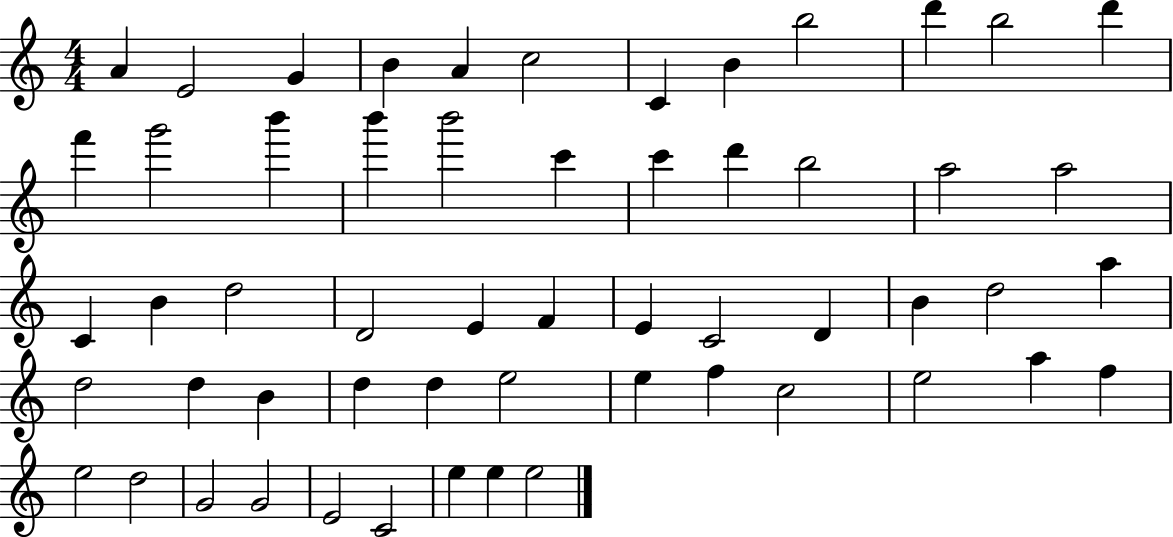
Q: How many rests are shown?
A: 0